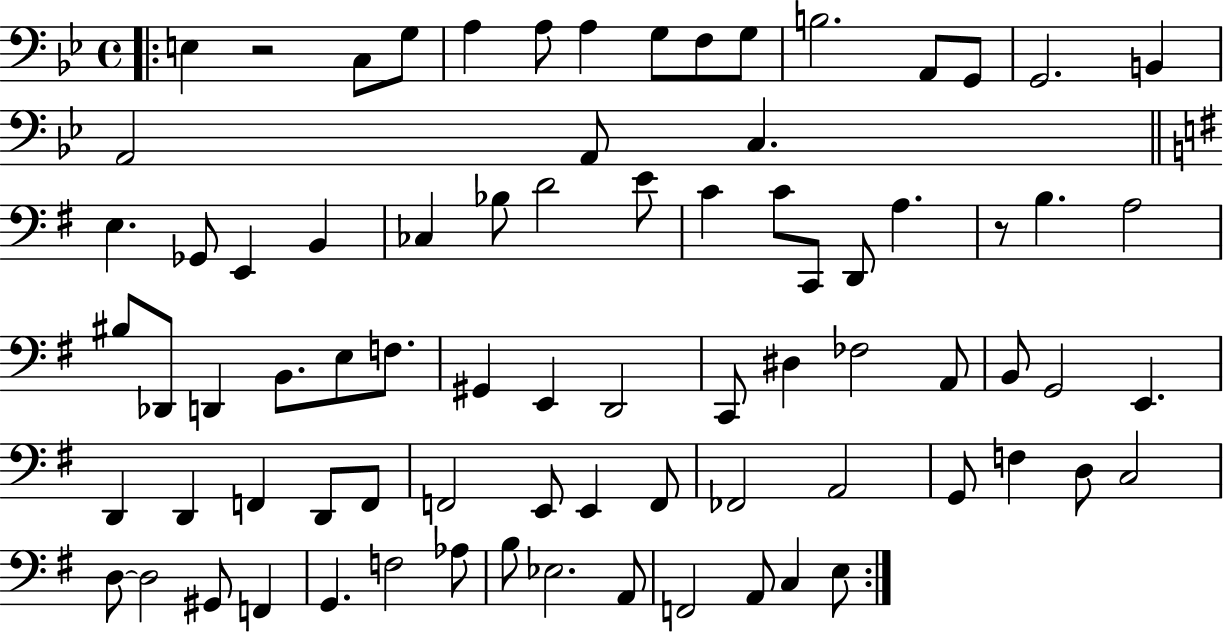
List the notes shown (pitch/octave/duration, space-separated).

E3/q R/h C3/e G3/e A3/q A3/e A3/q G3/e F3/e G3/e B3/h. A2/e G2/e G2/h. B2/q A2/h A2/e C3/q. E3/q. Gb2/e E2/q B2/q Cb3/q Bb3/e D4/h E4/e C4/q C4/e C2/e D2/e A3/q. R/e B3/q. A3/h B#3/e Db2/e D2/q B2/e. E3/e F3/e. G#2/q E2/q D2/h C2/e D#3/q Fb3/h A2/e B2/e G2/h E2/q. D2/q D2/q F2/q D2/e F2/e F2/h E2/e E2/q F2/e Fb2/h A2/h G2/e F3/q D3/e C3/h D3/e D3/h G#2/e F2/q G2/q. F3/h Ab3/e B3/e Eb3/h. A2/e F2/h A2/e C3/q E3/e